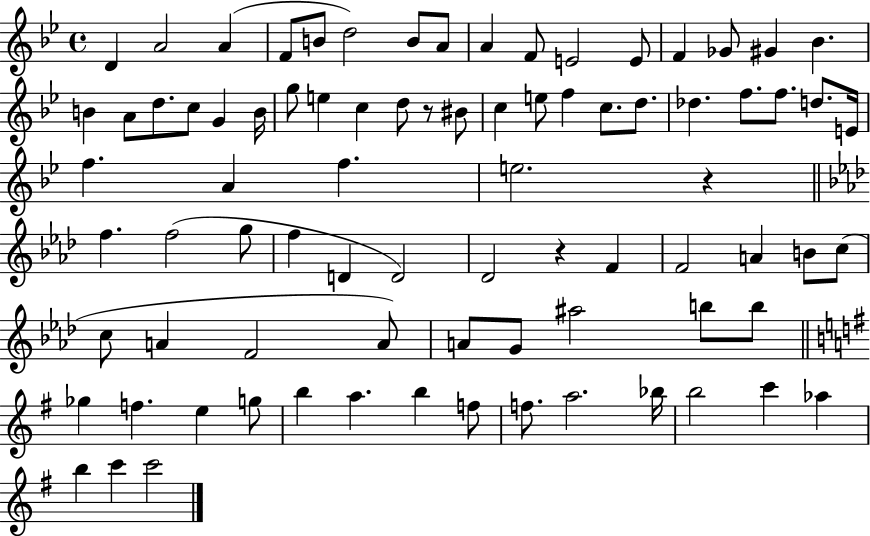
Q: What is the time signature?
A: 4/4